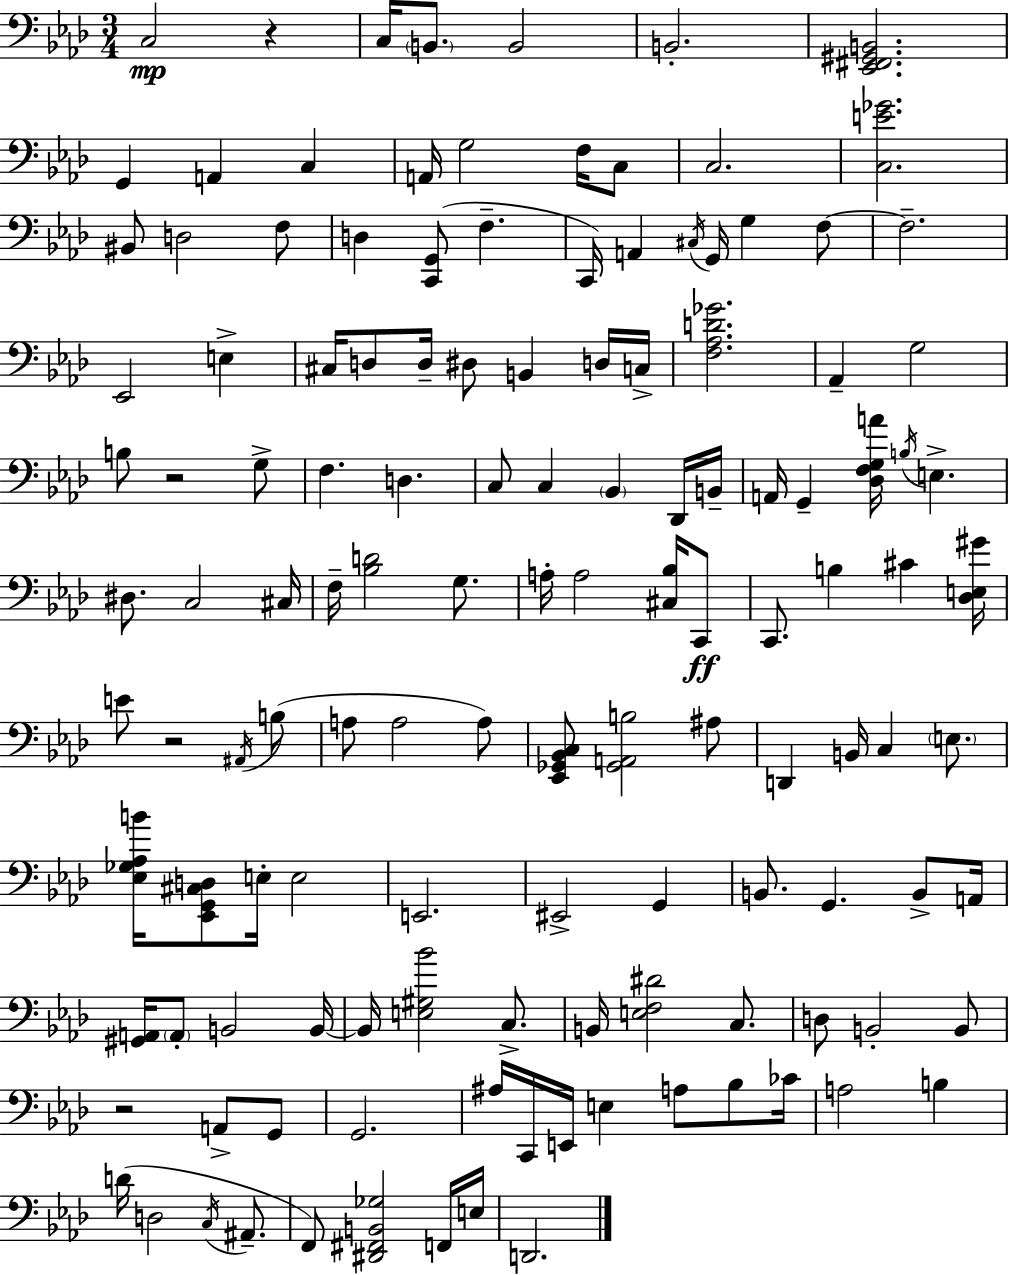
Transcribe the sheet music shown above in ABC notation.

X:1
T:
M:3/4
L:1/8
K:Ab clef=bass
!mp!C,4 z2 | C,/2 =B,,3/2 =B,,4 | .=B,,6 | [E,,^F,,^G,,=B,,]6 |
G,,2 =A,,2 C,2 | =A,,/2 G,4 F,/2 C, | C,6 | [C,=E_G]6 |
^B,, =D,4 F, | =D,2 ([C,,G,,] !tenuto!F,3 | C,,/2) =A,,2 {/^C,/2} G,,/2 G,2 F,- | !tenuto!F,6 |
E,,4 !accent!=E,2 | ^C,/2 =D, !tenuto!=D,/2 ^D, =B,,2 =D,/2 !accent!=C,/2 | [F,A,=D_G]6 | !tenuto!A,,2 G,4 |
=B, z4 !accent!G, | F,3 =D,3 | C, C,2 B,,2 D,,/2 !tenuto!=B,,/2 | =A,,/2 !tenuto!G,,2 [D,F,G,=A]/2 {/=B,/2} !accent!=E,3 |
^D,3/2 C,4 ^C,/2 | !tenuto!F,/2 [B,=D]4 G,3/2 | .=A,/2 =A,4 [^C,B,]/2 !ff!=C,, | C,,3/2 =B,2 ^C2 [D,=E,^G]/2 |
=E z4 {/^A,,/2} (=B, | =A, =A,4 =A,) | [E,,_G,,B,,C,] [_G,,=A,,=B,]4 ^A, | =D,,2 =B,,/2 C,2 =E,3/2 |
[E,_G,A,=B]/2 [E,,=G,,^C,=D,] .=E,/2 =E,4 | =E,,6 | !accent!^E,,4 G,,2 | =B,,3/2 G,,3 !accent!=B,, =A,,/2 |
[^G,,=A,,]/2 .=A,, =B,,4 =B,,/2- | =B,,/2 [=E,^G,_B]4 !accent!C,3/2 | =B,,/2 [=E,F,^D]4 C,3/2 | =D, .=B,,4 =B,, |
z4 !accent!=A,, G,, | G,,6 | ^A,/2 C,,/2 =E,,/2 =E,2 =A, B, _C/2 | =A,4 =B,2 |
(=D/2 =D,4 {/C,/2} !tenuto!^A,,3/2 | F,,) [^D,,^F,,=B,,_G,]4 =F,,/2 =E,/2 | =D,,6 |]